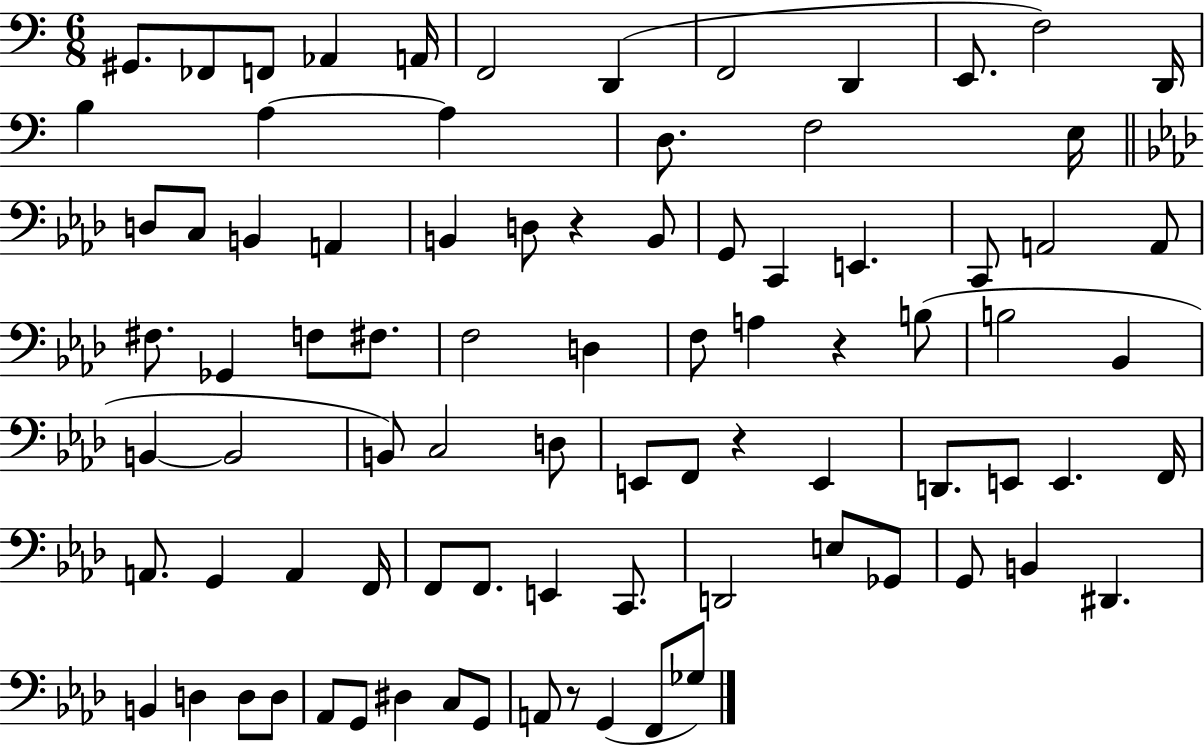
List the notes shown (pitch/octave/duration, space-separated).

G#2/e. Fb2/e F2/e Ab2/q A2/s F2/h D2/q F2/h D2/q E2/e. F3/h D2/s B3/q A3/q A3/q D3/e. F3/h E3/s D3/e C3/e B2/q A2/q B2/q D3/e R/q B2/e G2/e C2/q E2/q. C2/e A2/h A2/e F#3/e. Gb2/q F3/e F#3/e. F3/h D3/q F3/e A3/q R/q B3/e B3/h Bb2/q B2/q B2/h B2/e C3/h D3/e E2/e F2/e R/q E2/q D2/e. E2/e E2/q. F2/s A2/e. G2/q A2/q F2/s F2/e F2/e. E2/q C2/e. D2/h E3/e Gb2/e G2/e B2/q D#2/q. B2/q D3/q D3/e D3/e Ab2/e G2/e D#3/q C3/e G2/e A2/e R/e G2/q F2/e Gb3/e